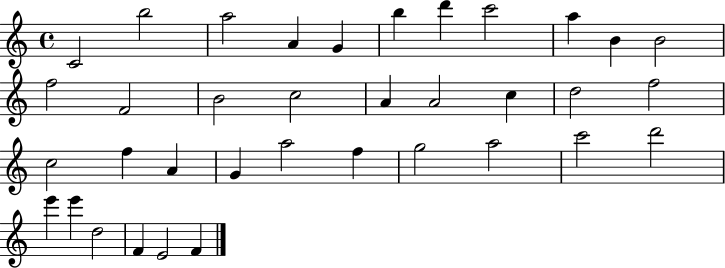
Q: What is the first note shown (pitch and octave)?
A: C4